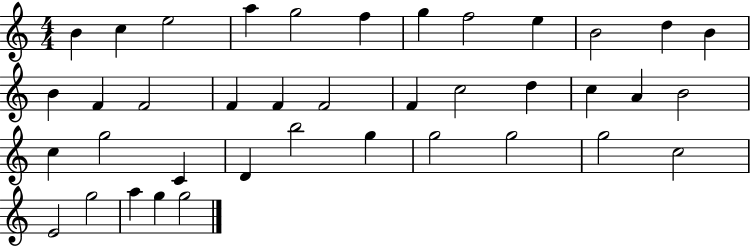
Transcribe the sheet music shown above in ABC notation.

X:1
T:
M:4/4
L:1/8
K:C
B2 c2 e4 | a2 g4 f2 | g2 f4 e2 | B4 d2 B2 |
B2 F2 F4 | F2 F2 F4 | F2 c4 d2 | c2 A2 B4 |
c2 g4 C2 | D2 b4 g2 | g4 g4 | g4 c4 |
E4 g4 | a2 g2 g4 |]